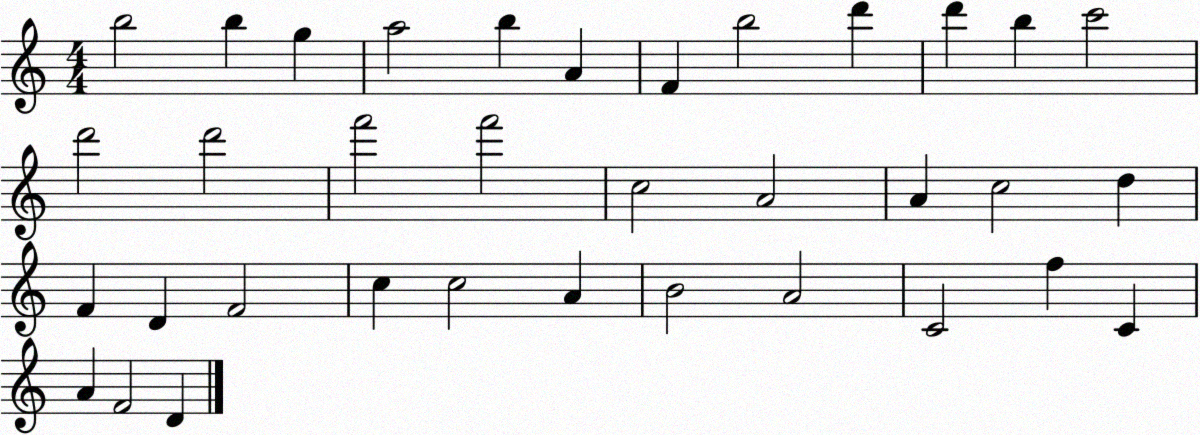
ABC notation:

X:1
T:
M:4/4
L:1/8
K:C
b4 b2 g2 | a4 b2 A2 | F2 b4 d'2 | d'2 b2 c'4 |
d'4 d'4 | f'4 f'4 | c4 A4 | A2 c4 d2 |
F2 D2 F4 | c2 c4 A2 | B4 A4 | C4 f2 C2 |
A2 F4 D2 |]